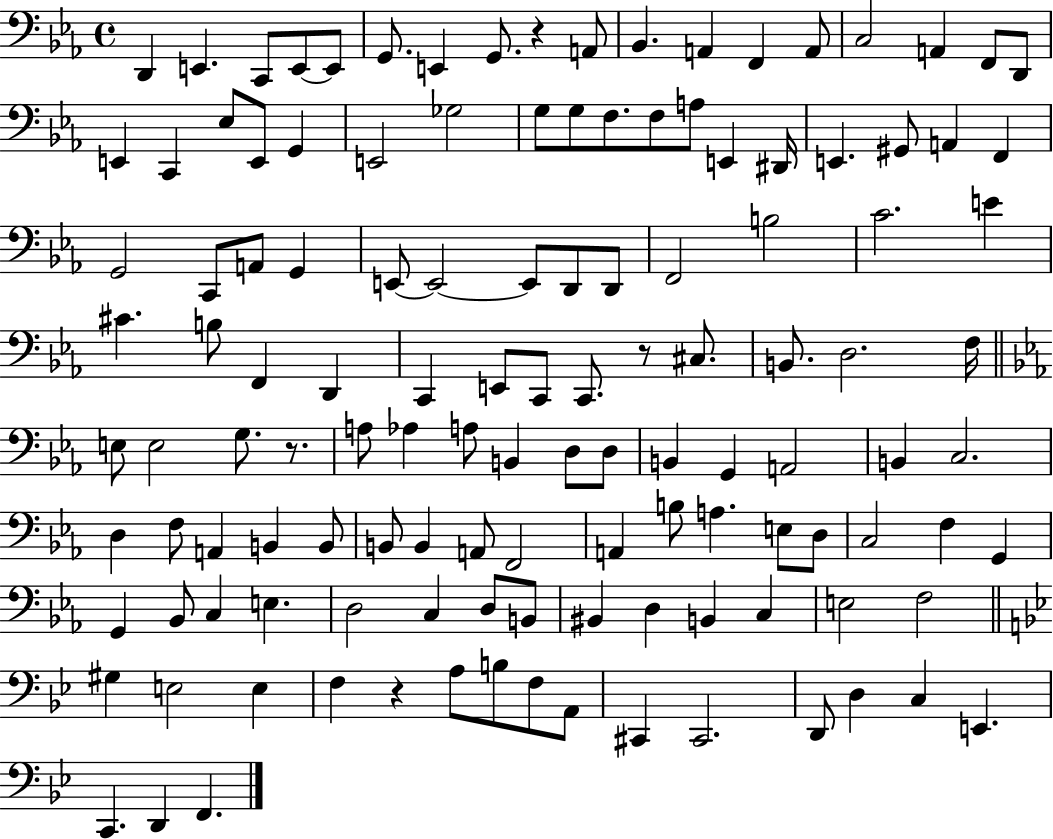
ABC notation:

X:1
T:
M:C
L:1/8
K:Eb clef=bass
D,,2 =E,,3 C,, =E,,- =E,, | G,,3/2 =E,,2 G,,3/2 z2 =A,, | B,,3 =A,,2 F,,2 =A,, | C,4 =A,,2 F,, D,, |
=E,,2 C,,2 _E, =E,, G,,2 | =E,,4 _G,4 | G, G, F,3/2 F, =A, =E,,2 ^D,,/2 | =E,,3 ^G,, =A,,2 F,,2 |
G,,4 C,, =A,, G,,2 | =E,,- =E,,4- =E,, D,, D,, | F,,4 =B,4 | C6 =E2 |
^C3 =B, F,,2 D,,2 | C,,2 =E,, C,, C,,3/2 z ^C,3/2 | =B,,3/2 D,6 F,/2 ||
K:Eb clef=bass
=E, =E,4 G,3/2 z3/2 | =A, _A,2 =A, =B,,2 D, D, | =B,,2 G,,2 =A,,4 | =B,,2 C,6 |
D,2 F, =A,,2 =B,,2 =B,, | =B,, =B,,2 =A,, F,,4 | =A,,2 =B, =A,3 =E, D, | C,4 F,2 G,,2 |
G,,2 B,, C,2 =E,3 | D,4 C,2 D, =B,, | ^B,,2 D,2 =B,,2 C,2 | =E,4 F,4 ||
K:Bb clef=bass
^G,2 =E,4 =E,2 | F,2 z2 A, =B, F, A,, | ^C,,2 ^C,,6 | D,, D,2 C,2 =E,,3 |
C,,3 D,,2 F,,3 |]